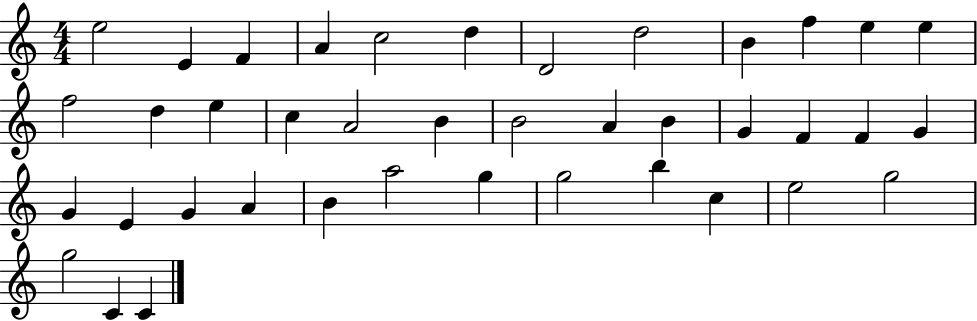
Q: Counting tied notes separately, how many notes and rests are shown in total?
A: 40